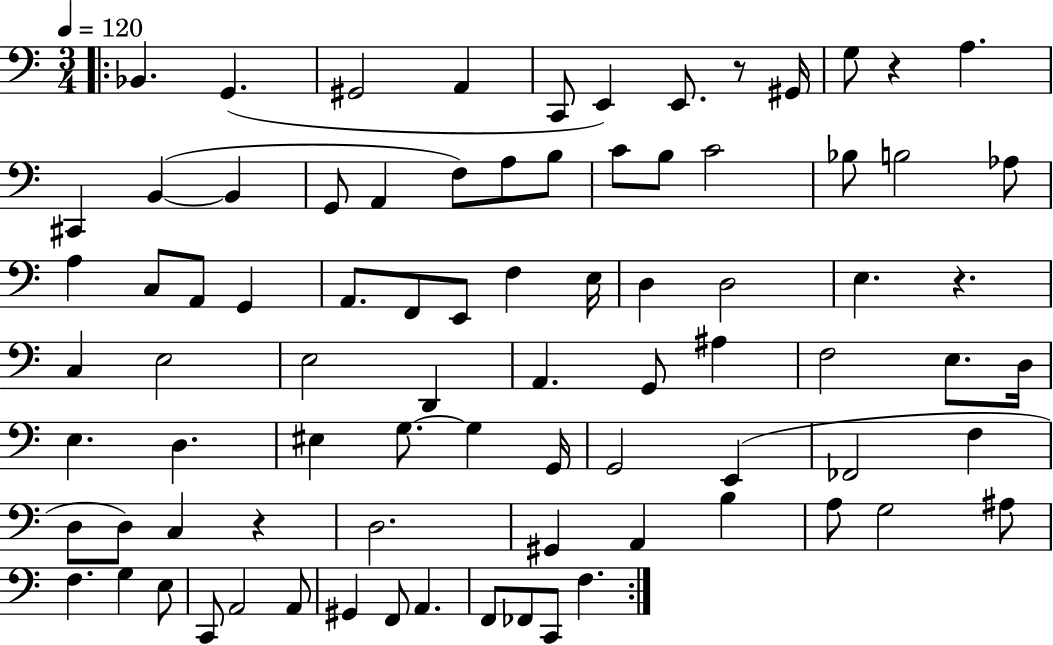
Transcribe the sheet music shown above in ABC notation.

X:1
T:
M:3/4
L:1/8
Q:1/4=120
K:C clef=bass
|: _B,,3 (G,,3 | ^G,,4 A,,2 | C,, E,,2) E,,3/2 z ^G,,/2 | G, z2 A,3 |
^C,,2 (B,,2- B,,2 | G,, A,,2 F,) A, B, | C B, C4 | _B, =B,4 _A, |
A,2 C, A,, G,,2 | A,,3/2 F,, E,, F,2 E,/2 | D,2 D,4 | E,3 z3 |
C,2 E,4 | E,4 D,,2 | A,,3 G,, ^A,2 | F,4 E,3/2 D,/2 |
E,3 D,3 | ^E,2 G,3/2- G,2 G,,/2 | G,,4 (E,,2 | _F,,4 =F,2 |
D, D,) C,2 z2 | D,6 | ^G,,2 A,,2 B,2 | A, G,4 ^A, |
F,3 G,2 E, | C,, A,,4 A,, | ^G,,2 F,, A,,3 | F,, _F,, C,, =F,3 :|